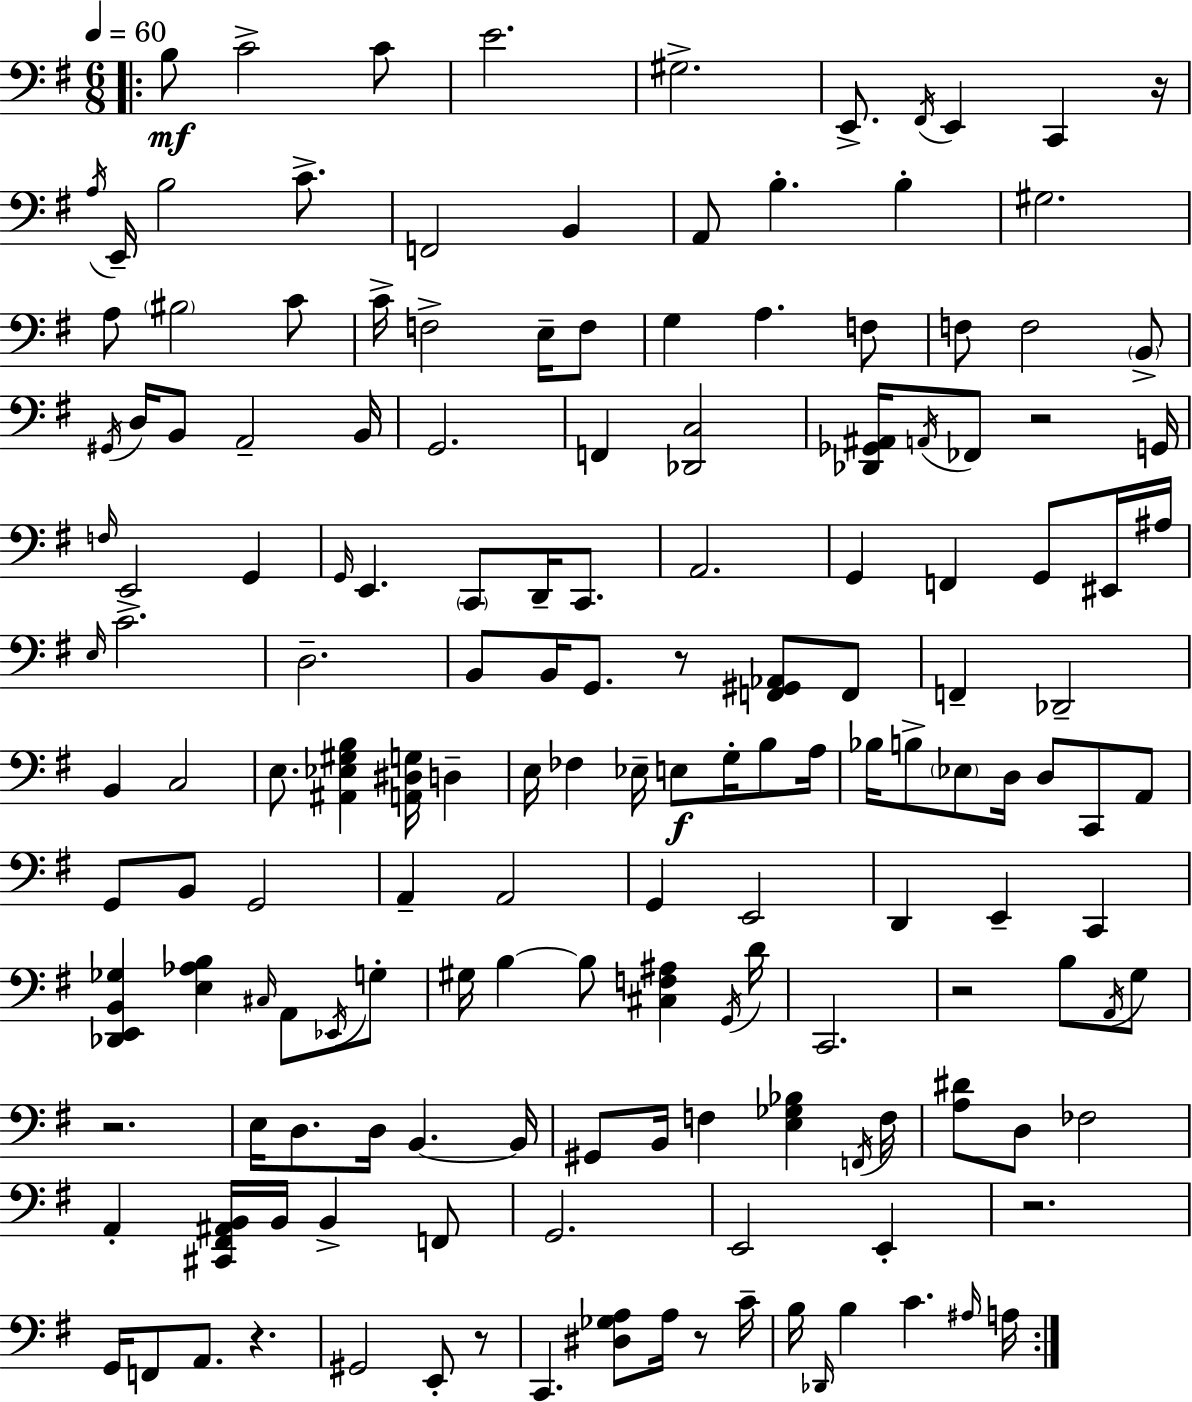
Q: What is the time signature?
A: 6/8